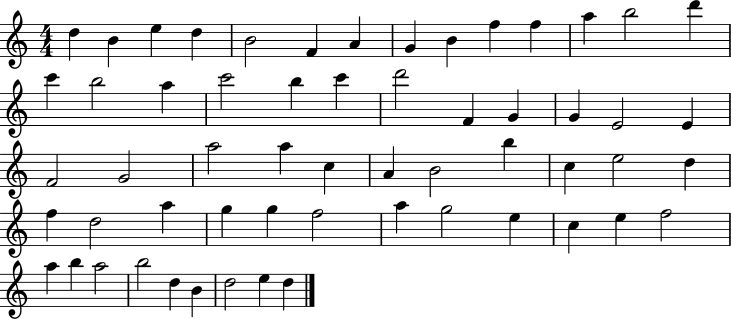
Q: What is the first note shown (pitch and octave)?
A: D5